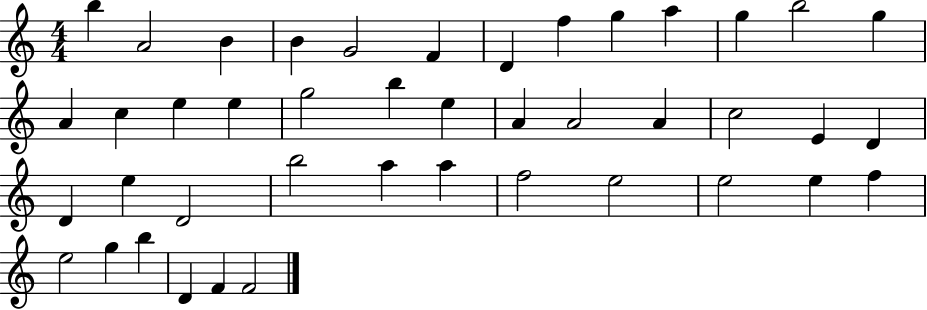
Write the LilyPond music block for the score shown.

{
  \clef treble
  \numericTimeSignature
  \time 4/4
  \key c \major
  b''4 a'2 b'4 | b'4 g'2 f'4 | d'4 f''4 g''4 a''4 | g''4 b''2 g''4 | \break a'4 c''4 e''4 e''4 | g''2 b''4 e''4 | a'4 a'2 a'4 | c''2 e'4 d'4 | \break d'4 e''4 d'2 | b''2 a''4 a''4 | f''2 e''2 | e''2 e''4 f''4 | \break e''2 g''4 b''4 | d'4 f'4 f'2 | \bar "|."
}